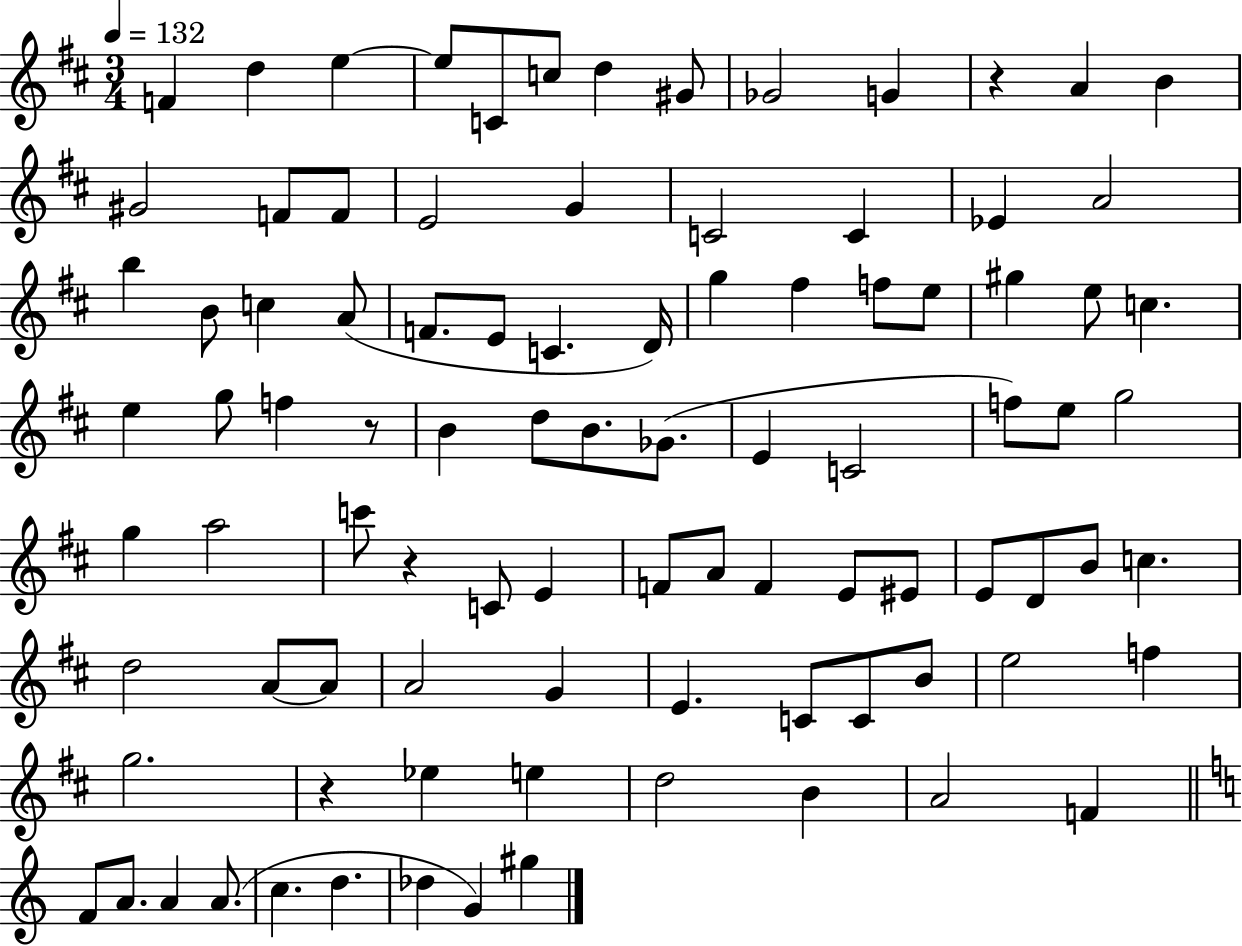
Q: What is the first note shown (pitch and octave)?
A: F4